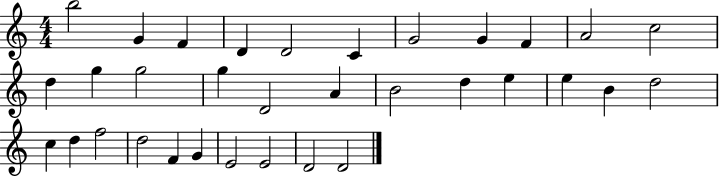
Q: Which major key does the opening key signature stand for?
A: C major